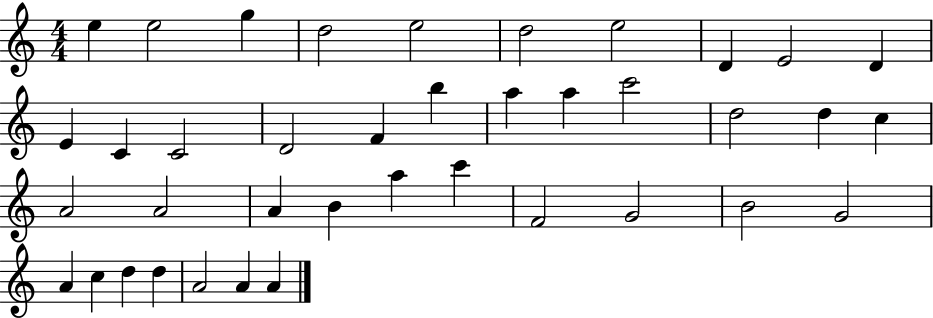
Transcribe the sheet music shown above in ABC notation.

X:1
T:
M:4/4
L:1/8
K:C
e2 e4 g2 | d4 e4 | d4 e4 | D2 E4 D2 |
E2 C2 C4 | D4 F2 b2 | a2 a2 c'4 | d4 d2 c2 |
A4 A4 | A2 B2 a2 c'2 | F4 G4 | B4 G4 |
A2 c2 d2 d2 | A4 A2 A2 |]